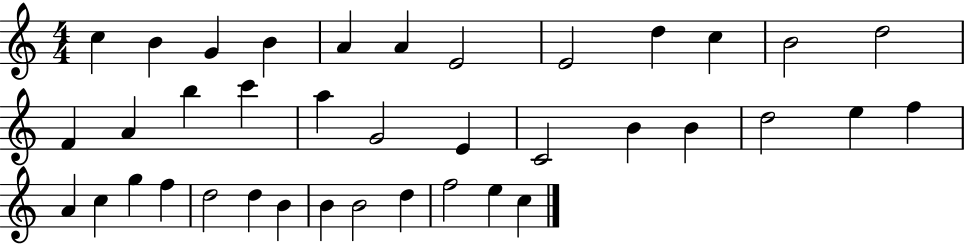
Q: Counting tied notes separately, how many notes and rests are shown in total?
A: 38